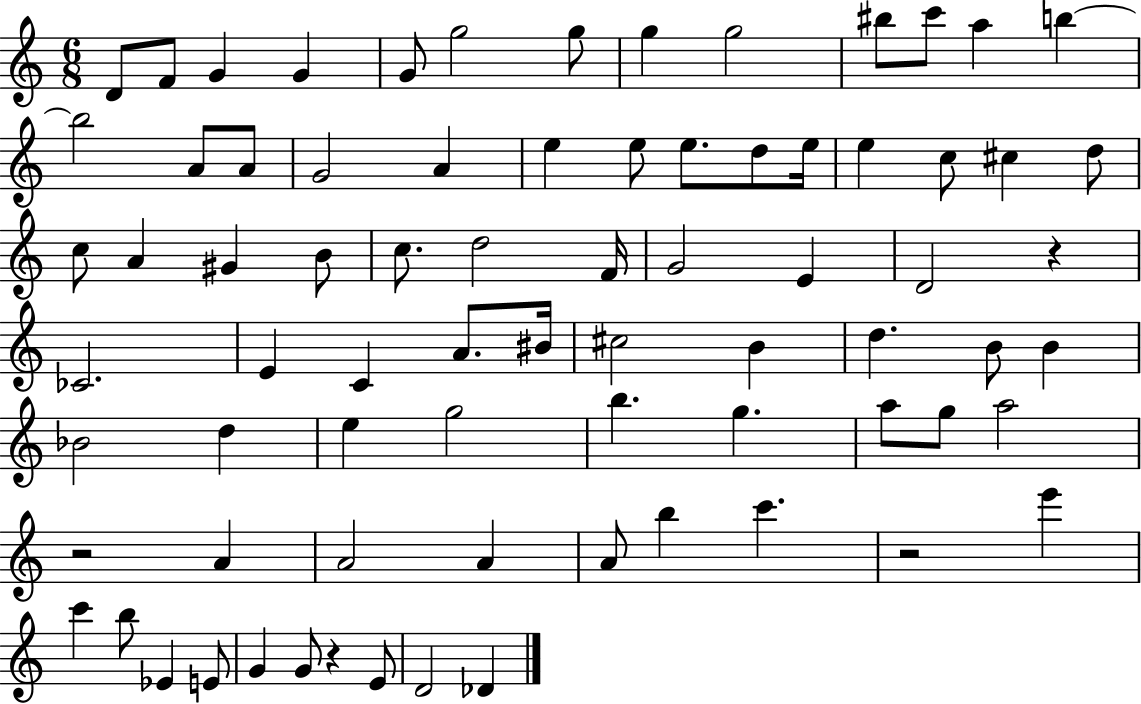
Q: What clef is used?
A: treble